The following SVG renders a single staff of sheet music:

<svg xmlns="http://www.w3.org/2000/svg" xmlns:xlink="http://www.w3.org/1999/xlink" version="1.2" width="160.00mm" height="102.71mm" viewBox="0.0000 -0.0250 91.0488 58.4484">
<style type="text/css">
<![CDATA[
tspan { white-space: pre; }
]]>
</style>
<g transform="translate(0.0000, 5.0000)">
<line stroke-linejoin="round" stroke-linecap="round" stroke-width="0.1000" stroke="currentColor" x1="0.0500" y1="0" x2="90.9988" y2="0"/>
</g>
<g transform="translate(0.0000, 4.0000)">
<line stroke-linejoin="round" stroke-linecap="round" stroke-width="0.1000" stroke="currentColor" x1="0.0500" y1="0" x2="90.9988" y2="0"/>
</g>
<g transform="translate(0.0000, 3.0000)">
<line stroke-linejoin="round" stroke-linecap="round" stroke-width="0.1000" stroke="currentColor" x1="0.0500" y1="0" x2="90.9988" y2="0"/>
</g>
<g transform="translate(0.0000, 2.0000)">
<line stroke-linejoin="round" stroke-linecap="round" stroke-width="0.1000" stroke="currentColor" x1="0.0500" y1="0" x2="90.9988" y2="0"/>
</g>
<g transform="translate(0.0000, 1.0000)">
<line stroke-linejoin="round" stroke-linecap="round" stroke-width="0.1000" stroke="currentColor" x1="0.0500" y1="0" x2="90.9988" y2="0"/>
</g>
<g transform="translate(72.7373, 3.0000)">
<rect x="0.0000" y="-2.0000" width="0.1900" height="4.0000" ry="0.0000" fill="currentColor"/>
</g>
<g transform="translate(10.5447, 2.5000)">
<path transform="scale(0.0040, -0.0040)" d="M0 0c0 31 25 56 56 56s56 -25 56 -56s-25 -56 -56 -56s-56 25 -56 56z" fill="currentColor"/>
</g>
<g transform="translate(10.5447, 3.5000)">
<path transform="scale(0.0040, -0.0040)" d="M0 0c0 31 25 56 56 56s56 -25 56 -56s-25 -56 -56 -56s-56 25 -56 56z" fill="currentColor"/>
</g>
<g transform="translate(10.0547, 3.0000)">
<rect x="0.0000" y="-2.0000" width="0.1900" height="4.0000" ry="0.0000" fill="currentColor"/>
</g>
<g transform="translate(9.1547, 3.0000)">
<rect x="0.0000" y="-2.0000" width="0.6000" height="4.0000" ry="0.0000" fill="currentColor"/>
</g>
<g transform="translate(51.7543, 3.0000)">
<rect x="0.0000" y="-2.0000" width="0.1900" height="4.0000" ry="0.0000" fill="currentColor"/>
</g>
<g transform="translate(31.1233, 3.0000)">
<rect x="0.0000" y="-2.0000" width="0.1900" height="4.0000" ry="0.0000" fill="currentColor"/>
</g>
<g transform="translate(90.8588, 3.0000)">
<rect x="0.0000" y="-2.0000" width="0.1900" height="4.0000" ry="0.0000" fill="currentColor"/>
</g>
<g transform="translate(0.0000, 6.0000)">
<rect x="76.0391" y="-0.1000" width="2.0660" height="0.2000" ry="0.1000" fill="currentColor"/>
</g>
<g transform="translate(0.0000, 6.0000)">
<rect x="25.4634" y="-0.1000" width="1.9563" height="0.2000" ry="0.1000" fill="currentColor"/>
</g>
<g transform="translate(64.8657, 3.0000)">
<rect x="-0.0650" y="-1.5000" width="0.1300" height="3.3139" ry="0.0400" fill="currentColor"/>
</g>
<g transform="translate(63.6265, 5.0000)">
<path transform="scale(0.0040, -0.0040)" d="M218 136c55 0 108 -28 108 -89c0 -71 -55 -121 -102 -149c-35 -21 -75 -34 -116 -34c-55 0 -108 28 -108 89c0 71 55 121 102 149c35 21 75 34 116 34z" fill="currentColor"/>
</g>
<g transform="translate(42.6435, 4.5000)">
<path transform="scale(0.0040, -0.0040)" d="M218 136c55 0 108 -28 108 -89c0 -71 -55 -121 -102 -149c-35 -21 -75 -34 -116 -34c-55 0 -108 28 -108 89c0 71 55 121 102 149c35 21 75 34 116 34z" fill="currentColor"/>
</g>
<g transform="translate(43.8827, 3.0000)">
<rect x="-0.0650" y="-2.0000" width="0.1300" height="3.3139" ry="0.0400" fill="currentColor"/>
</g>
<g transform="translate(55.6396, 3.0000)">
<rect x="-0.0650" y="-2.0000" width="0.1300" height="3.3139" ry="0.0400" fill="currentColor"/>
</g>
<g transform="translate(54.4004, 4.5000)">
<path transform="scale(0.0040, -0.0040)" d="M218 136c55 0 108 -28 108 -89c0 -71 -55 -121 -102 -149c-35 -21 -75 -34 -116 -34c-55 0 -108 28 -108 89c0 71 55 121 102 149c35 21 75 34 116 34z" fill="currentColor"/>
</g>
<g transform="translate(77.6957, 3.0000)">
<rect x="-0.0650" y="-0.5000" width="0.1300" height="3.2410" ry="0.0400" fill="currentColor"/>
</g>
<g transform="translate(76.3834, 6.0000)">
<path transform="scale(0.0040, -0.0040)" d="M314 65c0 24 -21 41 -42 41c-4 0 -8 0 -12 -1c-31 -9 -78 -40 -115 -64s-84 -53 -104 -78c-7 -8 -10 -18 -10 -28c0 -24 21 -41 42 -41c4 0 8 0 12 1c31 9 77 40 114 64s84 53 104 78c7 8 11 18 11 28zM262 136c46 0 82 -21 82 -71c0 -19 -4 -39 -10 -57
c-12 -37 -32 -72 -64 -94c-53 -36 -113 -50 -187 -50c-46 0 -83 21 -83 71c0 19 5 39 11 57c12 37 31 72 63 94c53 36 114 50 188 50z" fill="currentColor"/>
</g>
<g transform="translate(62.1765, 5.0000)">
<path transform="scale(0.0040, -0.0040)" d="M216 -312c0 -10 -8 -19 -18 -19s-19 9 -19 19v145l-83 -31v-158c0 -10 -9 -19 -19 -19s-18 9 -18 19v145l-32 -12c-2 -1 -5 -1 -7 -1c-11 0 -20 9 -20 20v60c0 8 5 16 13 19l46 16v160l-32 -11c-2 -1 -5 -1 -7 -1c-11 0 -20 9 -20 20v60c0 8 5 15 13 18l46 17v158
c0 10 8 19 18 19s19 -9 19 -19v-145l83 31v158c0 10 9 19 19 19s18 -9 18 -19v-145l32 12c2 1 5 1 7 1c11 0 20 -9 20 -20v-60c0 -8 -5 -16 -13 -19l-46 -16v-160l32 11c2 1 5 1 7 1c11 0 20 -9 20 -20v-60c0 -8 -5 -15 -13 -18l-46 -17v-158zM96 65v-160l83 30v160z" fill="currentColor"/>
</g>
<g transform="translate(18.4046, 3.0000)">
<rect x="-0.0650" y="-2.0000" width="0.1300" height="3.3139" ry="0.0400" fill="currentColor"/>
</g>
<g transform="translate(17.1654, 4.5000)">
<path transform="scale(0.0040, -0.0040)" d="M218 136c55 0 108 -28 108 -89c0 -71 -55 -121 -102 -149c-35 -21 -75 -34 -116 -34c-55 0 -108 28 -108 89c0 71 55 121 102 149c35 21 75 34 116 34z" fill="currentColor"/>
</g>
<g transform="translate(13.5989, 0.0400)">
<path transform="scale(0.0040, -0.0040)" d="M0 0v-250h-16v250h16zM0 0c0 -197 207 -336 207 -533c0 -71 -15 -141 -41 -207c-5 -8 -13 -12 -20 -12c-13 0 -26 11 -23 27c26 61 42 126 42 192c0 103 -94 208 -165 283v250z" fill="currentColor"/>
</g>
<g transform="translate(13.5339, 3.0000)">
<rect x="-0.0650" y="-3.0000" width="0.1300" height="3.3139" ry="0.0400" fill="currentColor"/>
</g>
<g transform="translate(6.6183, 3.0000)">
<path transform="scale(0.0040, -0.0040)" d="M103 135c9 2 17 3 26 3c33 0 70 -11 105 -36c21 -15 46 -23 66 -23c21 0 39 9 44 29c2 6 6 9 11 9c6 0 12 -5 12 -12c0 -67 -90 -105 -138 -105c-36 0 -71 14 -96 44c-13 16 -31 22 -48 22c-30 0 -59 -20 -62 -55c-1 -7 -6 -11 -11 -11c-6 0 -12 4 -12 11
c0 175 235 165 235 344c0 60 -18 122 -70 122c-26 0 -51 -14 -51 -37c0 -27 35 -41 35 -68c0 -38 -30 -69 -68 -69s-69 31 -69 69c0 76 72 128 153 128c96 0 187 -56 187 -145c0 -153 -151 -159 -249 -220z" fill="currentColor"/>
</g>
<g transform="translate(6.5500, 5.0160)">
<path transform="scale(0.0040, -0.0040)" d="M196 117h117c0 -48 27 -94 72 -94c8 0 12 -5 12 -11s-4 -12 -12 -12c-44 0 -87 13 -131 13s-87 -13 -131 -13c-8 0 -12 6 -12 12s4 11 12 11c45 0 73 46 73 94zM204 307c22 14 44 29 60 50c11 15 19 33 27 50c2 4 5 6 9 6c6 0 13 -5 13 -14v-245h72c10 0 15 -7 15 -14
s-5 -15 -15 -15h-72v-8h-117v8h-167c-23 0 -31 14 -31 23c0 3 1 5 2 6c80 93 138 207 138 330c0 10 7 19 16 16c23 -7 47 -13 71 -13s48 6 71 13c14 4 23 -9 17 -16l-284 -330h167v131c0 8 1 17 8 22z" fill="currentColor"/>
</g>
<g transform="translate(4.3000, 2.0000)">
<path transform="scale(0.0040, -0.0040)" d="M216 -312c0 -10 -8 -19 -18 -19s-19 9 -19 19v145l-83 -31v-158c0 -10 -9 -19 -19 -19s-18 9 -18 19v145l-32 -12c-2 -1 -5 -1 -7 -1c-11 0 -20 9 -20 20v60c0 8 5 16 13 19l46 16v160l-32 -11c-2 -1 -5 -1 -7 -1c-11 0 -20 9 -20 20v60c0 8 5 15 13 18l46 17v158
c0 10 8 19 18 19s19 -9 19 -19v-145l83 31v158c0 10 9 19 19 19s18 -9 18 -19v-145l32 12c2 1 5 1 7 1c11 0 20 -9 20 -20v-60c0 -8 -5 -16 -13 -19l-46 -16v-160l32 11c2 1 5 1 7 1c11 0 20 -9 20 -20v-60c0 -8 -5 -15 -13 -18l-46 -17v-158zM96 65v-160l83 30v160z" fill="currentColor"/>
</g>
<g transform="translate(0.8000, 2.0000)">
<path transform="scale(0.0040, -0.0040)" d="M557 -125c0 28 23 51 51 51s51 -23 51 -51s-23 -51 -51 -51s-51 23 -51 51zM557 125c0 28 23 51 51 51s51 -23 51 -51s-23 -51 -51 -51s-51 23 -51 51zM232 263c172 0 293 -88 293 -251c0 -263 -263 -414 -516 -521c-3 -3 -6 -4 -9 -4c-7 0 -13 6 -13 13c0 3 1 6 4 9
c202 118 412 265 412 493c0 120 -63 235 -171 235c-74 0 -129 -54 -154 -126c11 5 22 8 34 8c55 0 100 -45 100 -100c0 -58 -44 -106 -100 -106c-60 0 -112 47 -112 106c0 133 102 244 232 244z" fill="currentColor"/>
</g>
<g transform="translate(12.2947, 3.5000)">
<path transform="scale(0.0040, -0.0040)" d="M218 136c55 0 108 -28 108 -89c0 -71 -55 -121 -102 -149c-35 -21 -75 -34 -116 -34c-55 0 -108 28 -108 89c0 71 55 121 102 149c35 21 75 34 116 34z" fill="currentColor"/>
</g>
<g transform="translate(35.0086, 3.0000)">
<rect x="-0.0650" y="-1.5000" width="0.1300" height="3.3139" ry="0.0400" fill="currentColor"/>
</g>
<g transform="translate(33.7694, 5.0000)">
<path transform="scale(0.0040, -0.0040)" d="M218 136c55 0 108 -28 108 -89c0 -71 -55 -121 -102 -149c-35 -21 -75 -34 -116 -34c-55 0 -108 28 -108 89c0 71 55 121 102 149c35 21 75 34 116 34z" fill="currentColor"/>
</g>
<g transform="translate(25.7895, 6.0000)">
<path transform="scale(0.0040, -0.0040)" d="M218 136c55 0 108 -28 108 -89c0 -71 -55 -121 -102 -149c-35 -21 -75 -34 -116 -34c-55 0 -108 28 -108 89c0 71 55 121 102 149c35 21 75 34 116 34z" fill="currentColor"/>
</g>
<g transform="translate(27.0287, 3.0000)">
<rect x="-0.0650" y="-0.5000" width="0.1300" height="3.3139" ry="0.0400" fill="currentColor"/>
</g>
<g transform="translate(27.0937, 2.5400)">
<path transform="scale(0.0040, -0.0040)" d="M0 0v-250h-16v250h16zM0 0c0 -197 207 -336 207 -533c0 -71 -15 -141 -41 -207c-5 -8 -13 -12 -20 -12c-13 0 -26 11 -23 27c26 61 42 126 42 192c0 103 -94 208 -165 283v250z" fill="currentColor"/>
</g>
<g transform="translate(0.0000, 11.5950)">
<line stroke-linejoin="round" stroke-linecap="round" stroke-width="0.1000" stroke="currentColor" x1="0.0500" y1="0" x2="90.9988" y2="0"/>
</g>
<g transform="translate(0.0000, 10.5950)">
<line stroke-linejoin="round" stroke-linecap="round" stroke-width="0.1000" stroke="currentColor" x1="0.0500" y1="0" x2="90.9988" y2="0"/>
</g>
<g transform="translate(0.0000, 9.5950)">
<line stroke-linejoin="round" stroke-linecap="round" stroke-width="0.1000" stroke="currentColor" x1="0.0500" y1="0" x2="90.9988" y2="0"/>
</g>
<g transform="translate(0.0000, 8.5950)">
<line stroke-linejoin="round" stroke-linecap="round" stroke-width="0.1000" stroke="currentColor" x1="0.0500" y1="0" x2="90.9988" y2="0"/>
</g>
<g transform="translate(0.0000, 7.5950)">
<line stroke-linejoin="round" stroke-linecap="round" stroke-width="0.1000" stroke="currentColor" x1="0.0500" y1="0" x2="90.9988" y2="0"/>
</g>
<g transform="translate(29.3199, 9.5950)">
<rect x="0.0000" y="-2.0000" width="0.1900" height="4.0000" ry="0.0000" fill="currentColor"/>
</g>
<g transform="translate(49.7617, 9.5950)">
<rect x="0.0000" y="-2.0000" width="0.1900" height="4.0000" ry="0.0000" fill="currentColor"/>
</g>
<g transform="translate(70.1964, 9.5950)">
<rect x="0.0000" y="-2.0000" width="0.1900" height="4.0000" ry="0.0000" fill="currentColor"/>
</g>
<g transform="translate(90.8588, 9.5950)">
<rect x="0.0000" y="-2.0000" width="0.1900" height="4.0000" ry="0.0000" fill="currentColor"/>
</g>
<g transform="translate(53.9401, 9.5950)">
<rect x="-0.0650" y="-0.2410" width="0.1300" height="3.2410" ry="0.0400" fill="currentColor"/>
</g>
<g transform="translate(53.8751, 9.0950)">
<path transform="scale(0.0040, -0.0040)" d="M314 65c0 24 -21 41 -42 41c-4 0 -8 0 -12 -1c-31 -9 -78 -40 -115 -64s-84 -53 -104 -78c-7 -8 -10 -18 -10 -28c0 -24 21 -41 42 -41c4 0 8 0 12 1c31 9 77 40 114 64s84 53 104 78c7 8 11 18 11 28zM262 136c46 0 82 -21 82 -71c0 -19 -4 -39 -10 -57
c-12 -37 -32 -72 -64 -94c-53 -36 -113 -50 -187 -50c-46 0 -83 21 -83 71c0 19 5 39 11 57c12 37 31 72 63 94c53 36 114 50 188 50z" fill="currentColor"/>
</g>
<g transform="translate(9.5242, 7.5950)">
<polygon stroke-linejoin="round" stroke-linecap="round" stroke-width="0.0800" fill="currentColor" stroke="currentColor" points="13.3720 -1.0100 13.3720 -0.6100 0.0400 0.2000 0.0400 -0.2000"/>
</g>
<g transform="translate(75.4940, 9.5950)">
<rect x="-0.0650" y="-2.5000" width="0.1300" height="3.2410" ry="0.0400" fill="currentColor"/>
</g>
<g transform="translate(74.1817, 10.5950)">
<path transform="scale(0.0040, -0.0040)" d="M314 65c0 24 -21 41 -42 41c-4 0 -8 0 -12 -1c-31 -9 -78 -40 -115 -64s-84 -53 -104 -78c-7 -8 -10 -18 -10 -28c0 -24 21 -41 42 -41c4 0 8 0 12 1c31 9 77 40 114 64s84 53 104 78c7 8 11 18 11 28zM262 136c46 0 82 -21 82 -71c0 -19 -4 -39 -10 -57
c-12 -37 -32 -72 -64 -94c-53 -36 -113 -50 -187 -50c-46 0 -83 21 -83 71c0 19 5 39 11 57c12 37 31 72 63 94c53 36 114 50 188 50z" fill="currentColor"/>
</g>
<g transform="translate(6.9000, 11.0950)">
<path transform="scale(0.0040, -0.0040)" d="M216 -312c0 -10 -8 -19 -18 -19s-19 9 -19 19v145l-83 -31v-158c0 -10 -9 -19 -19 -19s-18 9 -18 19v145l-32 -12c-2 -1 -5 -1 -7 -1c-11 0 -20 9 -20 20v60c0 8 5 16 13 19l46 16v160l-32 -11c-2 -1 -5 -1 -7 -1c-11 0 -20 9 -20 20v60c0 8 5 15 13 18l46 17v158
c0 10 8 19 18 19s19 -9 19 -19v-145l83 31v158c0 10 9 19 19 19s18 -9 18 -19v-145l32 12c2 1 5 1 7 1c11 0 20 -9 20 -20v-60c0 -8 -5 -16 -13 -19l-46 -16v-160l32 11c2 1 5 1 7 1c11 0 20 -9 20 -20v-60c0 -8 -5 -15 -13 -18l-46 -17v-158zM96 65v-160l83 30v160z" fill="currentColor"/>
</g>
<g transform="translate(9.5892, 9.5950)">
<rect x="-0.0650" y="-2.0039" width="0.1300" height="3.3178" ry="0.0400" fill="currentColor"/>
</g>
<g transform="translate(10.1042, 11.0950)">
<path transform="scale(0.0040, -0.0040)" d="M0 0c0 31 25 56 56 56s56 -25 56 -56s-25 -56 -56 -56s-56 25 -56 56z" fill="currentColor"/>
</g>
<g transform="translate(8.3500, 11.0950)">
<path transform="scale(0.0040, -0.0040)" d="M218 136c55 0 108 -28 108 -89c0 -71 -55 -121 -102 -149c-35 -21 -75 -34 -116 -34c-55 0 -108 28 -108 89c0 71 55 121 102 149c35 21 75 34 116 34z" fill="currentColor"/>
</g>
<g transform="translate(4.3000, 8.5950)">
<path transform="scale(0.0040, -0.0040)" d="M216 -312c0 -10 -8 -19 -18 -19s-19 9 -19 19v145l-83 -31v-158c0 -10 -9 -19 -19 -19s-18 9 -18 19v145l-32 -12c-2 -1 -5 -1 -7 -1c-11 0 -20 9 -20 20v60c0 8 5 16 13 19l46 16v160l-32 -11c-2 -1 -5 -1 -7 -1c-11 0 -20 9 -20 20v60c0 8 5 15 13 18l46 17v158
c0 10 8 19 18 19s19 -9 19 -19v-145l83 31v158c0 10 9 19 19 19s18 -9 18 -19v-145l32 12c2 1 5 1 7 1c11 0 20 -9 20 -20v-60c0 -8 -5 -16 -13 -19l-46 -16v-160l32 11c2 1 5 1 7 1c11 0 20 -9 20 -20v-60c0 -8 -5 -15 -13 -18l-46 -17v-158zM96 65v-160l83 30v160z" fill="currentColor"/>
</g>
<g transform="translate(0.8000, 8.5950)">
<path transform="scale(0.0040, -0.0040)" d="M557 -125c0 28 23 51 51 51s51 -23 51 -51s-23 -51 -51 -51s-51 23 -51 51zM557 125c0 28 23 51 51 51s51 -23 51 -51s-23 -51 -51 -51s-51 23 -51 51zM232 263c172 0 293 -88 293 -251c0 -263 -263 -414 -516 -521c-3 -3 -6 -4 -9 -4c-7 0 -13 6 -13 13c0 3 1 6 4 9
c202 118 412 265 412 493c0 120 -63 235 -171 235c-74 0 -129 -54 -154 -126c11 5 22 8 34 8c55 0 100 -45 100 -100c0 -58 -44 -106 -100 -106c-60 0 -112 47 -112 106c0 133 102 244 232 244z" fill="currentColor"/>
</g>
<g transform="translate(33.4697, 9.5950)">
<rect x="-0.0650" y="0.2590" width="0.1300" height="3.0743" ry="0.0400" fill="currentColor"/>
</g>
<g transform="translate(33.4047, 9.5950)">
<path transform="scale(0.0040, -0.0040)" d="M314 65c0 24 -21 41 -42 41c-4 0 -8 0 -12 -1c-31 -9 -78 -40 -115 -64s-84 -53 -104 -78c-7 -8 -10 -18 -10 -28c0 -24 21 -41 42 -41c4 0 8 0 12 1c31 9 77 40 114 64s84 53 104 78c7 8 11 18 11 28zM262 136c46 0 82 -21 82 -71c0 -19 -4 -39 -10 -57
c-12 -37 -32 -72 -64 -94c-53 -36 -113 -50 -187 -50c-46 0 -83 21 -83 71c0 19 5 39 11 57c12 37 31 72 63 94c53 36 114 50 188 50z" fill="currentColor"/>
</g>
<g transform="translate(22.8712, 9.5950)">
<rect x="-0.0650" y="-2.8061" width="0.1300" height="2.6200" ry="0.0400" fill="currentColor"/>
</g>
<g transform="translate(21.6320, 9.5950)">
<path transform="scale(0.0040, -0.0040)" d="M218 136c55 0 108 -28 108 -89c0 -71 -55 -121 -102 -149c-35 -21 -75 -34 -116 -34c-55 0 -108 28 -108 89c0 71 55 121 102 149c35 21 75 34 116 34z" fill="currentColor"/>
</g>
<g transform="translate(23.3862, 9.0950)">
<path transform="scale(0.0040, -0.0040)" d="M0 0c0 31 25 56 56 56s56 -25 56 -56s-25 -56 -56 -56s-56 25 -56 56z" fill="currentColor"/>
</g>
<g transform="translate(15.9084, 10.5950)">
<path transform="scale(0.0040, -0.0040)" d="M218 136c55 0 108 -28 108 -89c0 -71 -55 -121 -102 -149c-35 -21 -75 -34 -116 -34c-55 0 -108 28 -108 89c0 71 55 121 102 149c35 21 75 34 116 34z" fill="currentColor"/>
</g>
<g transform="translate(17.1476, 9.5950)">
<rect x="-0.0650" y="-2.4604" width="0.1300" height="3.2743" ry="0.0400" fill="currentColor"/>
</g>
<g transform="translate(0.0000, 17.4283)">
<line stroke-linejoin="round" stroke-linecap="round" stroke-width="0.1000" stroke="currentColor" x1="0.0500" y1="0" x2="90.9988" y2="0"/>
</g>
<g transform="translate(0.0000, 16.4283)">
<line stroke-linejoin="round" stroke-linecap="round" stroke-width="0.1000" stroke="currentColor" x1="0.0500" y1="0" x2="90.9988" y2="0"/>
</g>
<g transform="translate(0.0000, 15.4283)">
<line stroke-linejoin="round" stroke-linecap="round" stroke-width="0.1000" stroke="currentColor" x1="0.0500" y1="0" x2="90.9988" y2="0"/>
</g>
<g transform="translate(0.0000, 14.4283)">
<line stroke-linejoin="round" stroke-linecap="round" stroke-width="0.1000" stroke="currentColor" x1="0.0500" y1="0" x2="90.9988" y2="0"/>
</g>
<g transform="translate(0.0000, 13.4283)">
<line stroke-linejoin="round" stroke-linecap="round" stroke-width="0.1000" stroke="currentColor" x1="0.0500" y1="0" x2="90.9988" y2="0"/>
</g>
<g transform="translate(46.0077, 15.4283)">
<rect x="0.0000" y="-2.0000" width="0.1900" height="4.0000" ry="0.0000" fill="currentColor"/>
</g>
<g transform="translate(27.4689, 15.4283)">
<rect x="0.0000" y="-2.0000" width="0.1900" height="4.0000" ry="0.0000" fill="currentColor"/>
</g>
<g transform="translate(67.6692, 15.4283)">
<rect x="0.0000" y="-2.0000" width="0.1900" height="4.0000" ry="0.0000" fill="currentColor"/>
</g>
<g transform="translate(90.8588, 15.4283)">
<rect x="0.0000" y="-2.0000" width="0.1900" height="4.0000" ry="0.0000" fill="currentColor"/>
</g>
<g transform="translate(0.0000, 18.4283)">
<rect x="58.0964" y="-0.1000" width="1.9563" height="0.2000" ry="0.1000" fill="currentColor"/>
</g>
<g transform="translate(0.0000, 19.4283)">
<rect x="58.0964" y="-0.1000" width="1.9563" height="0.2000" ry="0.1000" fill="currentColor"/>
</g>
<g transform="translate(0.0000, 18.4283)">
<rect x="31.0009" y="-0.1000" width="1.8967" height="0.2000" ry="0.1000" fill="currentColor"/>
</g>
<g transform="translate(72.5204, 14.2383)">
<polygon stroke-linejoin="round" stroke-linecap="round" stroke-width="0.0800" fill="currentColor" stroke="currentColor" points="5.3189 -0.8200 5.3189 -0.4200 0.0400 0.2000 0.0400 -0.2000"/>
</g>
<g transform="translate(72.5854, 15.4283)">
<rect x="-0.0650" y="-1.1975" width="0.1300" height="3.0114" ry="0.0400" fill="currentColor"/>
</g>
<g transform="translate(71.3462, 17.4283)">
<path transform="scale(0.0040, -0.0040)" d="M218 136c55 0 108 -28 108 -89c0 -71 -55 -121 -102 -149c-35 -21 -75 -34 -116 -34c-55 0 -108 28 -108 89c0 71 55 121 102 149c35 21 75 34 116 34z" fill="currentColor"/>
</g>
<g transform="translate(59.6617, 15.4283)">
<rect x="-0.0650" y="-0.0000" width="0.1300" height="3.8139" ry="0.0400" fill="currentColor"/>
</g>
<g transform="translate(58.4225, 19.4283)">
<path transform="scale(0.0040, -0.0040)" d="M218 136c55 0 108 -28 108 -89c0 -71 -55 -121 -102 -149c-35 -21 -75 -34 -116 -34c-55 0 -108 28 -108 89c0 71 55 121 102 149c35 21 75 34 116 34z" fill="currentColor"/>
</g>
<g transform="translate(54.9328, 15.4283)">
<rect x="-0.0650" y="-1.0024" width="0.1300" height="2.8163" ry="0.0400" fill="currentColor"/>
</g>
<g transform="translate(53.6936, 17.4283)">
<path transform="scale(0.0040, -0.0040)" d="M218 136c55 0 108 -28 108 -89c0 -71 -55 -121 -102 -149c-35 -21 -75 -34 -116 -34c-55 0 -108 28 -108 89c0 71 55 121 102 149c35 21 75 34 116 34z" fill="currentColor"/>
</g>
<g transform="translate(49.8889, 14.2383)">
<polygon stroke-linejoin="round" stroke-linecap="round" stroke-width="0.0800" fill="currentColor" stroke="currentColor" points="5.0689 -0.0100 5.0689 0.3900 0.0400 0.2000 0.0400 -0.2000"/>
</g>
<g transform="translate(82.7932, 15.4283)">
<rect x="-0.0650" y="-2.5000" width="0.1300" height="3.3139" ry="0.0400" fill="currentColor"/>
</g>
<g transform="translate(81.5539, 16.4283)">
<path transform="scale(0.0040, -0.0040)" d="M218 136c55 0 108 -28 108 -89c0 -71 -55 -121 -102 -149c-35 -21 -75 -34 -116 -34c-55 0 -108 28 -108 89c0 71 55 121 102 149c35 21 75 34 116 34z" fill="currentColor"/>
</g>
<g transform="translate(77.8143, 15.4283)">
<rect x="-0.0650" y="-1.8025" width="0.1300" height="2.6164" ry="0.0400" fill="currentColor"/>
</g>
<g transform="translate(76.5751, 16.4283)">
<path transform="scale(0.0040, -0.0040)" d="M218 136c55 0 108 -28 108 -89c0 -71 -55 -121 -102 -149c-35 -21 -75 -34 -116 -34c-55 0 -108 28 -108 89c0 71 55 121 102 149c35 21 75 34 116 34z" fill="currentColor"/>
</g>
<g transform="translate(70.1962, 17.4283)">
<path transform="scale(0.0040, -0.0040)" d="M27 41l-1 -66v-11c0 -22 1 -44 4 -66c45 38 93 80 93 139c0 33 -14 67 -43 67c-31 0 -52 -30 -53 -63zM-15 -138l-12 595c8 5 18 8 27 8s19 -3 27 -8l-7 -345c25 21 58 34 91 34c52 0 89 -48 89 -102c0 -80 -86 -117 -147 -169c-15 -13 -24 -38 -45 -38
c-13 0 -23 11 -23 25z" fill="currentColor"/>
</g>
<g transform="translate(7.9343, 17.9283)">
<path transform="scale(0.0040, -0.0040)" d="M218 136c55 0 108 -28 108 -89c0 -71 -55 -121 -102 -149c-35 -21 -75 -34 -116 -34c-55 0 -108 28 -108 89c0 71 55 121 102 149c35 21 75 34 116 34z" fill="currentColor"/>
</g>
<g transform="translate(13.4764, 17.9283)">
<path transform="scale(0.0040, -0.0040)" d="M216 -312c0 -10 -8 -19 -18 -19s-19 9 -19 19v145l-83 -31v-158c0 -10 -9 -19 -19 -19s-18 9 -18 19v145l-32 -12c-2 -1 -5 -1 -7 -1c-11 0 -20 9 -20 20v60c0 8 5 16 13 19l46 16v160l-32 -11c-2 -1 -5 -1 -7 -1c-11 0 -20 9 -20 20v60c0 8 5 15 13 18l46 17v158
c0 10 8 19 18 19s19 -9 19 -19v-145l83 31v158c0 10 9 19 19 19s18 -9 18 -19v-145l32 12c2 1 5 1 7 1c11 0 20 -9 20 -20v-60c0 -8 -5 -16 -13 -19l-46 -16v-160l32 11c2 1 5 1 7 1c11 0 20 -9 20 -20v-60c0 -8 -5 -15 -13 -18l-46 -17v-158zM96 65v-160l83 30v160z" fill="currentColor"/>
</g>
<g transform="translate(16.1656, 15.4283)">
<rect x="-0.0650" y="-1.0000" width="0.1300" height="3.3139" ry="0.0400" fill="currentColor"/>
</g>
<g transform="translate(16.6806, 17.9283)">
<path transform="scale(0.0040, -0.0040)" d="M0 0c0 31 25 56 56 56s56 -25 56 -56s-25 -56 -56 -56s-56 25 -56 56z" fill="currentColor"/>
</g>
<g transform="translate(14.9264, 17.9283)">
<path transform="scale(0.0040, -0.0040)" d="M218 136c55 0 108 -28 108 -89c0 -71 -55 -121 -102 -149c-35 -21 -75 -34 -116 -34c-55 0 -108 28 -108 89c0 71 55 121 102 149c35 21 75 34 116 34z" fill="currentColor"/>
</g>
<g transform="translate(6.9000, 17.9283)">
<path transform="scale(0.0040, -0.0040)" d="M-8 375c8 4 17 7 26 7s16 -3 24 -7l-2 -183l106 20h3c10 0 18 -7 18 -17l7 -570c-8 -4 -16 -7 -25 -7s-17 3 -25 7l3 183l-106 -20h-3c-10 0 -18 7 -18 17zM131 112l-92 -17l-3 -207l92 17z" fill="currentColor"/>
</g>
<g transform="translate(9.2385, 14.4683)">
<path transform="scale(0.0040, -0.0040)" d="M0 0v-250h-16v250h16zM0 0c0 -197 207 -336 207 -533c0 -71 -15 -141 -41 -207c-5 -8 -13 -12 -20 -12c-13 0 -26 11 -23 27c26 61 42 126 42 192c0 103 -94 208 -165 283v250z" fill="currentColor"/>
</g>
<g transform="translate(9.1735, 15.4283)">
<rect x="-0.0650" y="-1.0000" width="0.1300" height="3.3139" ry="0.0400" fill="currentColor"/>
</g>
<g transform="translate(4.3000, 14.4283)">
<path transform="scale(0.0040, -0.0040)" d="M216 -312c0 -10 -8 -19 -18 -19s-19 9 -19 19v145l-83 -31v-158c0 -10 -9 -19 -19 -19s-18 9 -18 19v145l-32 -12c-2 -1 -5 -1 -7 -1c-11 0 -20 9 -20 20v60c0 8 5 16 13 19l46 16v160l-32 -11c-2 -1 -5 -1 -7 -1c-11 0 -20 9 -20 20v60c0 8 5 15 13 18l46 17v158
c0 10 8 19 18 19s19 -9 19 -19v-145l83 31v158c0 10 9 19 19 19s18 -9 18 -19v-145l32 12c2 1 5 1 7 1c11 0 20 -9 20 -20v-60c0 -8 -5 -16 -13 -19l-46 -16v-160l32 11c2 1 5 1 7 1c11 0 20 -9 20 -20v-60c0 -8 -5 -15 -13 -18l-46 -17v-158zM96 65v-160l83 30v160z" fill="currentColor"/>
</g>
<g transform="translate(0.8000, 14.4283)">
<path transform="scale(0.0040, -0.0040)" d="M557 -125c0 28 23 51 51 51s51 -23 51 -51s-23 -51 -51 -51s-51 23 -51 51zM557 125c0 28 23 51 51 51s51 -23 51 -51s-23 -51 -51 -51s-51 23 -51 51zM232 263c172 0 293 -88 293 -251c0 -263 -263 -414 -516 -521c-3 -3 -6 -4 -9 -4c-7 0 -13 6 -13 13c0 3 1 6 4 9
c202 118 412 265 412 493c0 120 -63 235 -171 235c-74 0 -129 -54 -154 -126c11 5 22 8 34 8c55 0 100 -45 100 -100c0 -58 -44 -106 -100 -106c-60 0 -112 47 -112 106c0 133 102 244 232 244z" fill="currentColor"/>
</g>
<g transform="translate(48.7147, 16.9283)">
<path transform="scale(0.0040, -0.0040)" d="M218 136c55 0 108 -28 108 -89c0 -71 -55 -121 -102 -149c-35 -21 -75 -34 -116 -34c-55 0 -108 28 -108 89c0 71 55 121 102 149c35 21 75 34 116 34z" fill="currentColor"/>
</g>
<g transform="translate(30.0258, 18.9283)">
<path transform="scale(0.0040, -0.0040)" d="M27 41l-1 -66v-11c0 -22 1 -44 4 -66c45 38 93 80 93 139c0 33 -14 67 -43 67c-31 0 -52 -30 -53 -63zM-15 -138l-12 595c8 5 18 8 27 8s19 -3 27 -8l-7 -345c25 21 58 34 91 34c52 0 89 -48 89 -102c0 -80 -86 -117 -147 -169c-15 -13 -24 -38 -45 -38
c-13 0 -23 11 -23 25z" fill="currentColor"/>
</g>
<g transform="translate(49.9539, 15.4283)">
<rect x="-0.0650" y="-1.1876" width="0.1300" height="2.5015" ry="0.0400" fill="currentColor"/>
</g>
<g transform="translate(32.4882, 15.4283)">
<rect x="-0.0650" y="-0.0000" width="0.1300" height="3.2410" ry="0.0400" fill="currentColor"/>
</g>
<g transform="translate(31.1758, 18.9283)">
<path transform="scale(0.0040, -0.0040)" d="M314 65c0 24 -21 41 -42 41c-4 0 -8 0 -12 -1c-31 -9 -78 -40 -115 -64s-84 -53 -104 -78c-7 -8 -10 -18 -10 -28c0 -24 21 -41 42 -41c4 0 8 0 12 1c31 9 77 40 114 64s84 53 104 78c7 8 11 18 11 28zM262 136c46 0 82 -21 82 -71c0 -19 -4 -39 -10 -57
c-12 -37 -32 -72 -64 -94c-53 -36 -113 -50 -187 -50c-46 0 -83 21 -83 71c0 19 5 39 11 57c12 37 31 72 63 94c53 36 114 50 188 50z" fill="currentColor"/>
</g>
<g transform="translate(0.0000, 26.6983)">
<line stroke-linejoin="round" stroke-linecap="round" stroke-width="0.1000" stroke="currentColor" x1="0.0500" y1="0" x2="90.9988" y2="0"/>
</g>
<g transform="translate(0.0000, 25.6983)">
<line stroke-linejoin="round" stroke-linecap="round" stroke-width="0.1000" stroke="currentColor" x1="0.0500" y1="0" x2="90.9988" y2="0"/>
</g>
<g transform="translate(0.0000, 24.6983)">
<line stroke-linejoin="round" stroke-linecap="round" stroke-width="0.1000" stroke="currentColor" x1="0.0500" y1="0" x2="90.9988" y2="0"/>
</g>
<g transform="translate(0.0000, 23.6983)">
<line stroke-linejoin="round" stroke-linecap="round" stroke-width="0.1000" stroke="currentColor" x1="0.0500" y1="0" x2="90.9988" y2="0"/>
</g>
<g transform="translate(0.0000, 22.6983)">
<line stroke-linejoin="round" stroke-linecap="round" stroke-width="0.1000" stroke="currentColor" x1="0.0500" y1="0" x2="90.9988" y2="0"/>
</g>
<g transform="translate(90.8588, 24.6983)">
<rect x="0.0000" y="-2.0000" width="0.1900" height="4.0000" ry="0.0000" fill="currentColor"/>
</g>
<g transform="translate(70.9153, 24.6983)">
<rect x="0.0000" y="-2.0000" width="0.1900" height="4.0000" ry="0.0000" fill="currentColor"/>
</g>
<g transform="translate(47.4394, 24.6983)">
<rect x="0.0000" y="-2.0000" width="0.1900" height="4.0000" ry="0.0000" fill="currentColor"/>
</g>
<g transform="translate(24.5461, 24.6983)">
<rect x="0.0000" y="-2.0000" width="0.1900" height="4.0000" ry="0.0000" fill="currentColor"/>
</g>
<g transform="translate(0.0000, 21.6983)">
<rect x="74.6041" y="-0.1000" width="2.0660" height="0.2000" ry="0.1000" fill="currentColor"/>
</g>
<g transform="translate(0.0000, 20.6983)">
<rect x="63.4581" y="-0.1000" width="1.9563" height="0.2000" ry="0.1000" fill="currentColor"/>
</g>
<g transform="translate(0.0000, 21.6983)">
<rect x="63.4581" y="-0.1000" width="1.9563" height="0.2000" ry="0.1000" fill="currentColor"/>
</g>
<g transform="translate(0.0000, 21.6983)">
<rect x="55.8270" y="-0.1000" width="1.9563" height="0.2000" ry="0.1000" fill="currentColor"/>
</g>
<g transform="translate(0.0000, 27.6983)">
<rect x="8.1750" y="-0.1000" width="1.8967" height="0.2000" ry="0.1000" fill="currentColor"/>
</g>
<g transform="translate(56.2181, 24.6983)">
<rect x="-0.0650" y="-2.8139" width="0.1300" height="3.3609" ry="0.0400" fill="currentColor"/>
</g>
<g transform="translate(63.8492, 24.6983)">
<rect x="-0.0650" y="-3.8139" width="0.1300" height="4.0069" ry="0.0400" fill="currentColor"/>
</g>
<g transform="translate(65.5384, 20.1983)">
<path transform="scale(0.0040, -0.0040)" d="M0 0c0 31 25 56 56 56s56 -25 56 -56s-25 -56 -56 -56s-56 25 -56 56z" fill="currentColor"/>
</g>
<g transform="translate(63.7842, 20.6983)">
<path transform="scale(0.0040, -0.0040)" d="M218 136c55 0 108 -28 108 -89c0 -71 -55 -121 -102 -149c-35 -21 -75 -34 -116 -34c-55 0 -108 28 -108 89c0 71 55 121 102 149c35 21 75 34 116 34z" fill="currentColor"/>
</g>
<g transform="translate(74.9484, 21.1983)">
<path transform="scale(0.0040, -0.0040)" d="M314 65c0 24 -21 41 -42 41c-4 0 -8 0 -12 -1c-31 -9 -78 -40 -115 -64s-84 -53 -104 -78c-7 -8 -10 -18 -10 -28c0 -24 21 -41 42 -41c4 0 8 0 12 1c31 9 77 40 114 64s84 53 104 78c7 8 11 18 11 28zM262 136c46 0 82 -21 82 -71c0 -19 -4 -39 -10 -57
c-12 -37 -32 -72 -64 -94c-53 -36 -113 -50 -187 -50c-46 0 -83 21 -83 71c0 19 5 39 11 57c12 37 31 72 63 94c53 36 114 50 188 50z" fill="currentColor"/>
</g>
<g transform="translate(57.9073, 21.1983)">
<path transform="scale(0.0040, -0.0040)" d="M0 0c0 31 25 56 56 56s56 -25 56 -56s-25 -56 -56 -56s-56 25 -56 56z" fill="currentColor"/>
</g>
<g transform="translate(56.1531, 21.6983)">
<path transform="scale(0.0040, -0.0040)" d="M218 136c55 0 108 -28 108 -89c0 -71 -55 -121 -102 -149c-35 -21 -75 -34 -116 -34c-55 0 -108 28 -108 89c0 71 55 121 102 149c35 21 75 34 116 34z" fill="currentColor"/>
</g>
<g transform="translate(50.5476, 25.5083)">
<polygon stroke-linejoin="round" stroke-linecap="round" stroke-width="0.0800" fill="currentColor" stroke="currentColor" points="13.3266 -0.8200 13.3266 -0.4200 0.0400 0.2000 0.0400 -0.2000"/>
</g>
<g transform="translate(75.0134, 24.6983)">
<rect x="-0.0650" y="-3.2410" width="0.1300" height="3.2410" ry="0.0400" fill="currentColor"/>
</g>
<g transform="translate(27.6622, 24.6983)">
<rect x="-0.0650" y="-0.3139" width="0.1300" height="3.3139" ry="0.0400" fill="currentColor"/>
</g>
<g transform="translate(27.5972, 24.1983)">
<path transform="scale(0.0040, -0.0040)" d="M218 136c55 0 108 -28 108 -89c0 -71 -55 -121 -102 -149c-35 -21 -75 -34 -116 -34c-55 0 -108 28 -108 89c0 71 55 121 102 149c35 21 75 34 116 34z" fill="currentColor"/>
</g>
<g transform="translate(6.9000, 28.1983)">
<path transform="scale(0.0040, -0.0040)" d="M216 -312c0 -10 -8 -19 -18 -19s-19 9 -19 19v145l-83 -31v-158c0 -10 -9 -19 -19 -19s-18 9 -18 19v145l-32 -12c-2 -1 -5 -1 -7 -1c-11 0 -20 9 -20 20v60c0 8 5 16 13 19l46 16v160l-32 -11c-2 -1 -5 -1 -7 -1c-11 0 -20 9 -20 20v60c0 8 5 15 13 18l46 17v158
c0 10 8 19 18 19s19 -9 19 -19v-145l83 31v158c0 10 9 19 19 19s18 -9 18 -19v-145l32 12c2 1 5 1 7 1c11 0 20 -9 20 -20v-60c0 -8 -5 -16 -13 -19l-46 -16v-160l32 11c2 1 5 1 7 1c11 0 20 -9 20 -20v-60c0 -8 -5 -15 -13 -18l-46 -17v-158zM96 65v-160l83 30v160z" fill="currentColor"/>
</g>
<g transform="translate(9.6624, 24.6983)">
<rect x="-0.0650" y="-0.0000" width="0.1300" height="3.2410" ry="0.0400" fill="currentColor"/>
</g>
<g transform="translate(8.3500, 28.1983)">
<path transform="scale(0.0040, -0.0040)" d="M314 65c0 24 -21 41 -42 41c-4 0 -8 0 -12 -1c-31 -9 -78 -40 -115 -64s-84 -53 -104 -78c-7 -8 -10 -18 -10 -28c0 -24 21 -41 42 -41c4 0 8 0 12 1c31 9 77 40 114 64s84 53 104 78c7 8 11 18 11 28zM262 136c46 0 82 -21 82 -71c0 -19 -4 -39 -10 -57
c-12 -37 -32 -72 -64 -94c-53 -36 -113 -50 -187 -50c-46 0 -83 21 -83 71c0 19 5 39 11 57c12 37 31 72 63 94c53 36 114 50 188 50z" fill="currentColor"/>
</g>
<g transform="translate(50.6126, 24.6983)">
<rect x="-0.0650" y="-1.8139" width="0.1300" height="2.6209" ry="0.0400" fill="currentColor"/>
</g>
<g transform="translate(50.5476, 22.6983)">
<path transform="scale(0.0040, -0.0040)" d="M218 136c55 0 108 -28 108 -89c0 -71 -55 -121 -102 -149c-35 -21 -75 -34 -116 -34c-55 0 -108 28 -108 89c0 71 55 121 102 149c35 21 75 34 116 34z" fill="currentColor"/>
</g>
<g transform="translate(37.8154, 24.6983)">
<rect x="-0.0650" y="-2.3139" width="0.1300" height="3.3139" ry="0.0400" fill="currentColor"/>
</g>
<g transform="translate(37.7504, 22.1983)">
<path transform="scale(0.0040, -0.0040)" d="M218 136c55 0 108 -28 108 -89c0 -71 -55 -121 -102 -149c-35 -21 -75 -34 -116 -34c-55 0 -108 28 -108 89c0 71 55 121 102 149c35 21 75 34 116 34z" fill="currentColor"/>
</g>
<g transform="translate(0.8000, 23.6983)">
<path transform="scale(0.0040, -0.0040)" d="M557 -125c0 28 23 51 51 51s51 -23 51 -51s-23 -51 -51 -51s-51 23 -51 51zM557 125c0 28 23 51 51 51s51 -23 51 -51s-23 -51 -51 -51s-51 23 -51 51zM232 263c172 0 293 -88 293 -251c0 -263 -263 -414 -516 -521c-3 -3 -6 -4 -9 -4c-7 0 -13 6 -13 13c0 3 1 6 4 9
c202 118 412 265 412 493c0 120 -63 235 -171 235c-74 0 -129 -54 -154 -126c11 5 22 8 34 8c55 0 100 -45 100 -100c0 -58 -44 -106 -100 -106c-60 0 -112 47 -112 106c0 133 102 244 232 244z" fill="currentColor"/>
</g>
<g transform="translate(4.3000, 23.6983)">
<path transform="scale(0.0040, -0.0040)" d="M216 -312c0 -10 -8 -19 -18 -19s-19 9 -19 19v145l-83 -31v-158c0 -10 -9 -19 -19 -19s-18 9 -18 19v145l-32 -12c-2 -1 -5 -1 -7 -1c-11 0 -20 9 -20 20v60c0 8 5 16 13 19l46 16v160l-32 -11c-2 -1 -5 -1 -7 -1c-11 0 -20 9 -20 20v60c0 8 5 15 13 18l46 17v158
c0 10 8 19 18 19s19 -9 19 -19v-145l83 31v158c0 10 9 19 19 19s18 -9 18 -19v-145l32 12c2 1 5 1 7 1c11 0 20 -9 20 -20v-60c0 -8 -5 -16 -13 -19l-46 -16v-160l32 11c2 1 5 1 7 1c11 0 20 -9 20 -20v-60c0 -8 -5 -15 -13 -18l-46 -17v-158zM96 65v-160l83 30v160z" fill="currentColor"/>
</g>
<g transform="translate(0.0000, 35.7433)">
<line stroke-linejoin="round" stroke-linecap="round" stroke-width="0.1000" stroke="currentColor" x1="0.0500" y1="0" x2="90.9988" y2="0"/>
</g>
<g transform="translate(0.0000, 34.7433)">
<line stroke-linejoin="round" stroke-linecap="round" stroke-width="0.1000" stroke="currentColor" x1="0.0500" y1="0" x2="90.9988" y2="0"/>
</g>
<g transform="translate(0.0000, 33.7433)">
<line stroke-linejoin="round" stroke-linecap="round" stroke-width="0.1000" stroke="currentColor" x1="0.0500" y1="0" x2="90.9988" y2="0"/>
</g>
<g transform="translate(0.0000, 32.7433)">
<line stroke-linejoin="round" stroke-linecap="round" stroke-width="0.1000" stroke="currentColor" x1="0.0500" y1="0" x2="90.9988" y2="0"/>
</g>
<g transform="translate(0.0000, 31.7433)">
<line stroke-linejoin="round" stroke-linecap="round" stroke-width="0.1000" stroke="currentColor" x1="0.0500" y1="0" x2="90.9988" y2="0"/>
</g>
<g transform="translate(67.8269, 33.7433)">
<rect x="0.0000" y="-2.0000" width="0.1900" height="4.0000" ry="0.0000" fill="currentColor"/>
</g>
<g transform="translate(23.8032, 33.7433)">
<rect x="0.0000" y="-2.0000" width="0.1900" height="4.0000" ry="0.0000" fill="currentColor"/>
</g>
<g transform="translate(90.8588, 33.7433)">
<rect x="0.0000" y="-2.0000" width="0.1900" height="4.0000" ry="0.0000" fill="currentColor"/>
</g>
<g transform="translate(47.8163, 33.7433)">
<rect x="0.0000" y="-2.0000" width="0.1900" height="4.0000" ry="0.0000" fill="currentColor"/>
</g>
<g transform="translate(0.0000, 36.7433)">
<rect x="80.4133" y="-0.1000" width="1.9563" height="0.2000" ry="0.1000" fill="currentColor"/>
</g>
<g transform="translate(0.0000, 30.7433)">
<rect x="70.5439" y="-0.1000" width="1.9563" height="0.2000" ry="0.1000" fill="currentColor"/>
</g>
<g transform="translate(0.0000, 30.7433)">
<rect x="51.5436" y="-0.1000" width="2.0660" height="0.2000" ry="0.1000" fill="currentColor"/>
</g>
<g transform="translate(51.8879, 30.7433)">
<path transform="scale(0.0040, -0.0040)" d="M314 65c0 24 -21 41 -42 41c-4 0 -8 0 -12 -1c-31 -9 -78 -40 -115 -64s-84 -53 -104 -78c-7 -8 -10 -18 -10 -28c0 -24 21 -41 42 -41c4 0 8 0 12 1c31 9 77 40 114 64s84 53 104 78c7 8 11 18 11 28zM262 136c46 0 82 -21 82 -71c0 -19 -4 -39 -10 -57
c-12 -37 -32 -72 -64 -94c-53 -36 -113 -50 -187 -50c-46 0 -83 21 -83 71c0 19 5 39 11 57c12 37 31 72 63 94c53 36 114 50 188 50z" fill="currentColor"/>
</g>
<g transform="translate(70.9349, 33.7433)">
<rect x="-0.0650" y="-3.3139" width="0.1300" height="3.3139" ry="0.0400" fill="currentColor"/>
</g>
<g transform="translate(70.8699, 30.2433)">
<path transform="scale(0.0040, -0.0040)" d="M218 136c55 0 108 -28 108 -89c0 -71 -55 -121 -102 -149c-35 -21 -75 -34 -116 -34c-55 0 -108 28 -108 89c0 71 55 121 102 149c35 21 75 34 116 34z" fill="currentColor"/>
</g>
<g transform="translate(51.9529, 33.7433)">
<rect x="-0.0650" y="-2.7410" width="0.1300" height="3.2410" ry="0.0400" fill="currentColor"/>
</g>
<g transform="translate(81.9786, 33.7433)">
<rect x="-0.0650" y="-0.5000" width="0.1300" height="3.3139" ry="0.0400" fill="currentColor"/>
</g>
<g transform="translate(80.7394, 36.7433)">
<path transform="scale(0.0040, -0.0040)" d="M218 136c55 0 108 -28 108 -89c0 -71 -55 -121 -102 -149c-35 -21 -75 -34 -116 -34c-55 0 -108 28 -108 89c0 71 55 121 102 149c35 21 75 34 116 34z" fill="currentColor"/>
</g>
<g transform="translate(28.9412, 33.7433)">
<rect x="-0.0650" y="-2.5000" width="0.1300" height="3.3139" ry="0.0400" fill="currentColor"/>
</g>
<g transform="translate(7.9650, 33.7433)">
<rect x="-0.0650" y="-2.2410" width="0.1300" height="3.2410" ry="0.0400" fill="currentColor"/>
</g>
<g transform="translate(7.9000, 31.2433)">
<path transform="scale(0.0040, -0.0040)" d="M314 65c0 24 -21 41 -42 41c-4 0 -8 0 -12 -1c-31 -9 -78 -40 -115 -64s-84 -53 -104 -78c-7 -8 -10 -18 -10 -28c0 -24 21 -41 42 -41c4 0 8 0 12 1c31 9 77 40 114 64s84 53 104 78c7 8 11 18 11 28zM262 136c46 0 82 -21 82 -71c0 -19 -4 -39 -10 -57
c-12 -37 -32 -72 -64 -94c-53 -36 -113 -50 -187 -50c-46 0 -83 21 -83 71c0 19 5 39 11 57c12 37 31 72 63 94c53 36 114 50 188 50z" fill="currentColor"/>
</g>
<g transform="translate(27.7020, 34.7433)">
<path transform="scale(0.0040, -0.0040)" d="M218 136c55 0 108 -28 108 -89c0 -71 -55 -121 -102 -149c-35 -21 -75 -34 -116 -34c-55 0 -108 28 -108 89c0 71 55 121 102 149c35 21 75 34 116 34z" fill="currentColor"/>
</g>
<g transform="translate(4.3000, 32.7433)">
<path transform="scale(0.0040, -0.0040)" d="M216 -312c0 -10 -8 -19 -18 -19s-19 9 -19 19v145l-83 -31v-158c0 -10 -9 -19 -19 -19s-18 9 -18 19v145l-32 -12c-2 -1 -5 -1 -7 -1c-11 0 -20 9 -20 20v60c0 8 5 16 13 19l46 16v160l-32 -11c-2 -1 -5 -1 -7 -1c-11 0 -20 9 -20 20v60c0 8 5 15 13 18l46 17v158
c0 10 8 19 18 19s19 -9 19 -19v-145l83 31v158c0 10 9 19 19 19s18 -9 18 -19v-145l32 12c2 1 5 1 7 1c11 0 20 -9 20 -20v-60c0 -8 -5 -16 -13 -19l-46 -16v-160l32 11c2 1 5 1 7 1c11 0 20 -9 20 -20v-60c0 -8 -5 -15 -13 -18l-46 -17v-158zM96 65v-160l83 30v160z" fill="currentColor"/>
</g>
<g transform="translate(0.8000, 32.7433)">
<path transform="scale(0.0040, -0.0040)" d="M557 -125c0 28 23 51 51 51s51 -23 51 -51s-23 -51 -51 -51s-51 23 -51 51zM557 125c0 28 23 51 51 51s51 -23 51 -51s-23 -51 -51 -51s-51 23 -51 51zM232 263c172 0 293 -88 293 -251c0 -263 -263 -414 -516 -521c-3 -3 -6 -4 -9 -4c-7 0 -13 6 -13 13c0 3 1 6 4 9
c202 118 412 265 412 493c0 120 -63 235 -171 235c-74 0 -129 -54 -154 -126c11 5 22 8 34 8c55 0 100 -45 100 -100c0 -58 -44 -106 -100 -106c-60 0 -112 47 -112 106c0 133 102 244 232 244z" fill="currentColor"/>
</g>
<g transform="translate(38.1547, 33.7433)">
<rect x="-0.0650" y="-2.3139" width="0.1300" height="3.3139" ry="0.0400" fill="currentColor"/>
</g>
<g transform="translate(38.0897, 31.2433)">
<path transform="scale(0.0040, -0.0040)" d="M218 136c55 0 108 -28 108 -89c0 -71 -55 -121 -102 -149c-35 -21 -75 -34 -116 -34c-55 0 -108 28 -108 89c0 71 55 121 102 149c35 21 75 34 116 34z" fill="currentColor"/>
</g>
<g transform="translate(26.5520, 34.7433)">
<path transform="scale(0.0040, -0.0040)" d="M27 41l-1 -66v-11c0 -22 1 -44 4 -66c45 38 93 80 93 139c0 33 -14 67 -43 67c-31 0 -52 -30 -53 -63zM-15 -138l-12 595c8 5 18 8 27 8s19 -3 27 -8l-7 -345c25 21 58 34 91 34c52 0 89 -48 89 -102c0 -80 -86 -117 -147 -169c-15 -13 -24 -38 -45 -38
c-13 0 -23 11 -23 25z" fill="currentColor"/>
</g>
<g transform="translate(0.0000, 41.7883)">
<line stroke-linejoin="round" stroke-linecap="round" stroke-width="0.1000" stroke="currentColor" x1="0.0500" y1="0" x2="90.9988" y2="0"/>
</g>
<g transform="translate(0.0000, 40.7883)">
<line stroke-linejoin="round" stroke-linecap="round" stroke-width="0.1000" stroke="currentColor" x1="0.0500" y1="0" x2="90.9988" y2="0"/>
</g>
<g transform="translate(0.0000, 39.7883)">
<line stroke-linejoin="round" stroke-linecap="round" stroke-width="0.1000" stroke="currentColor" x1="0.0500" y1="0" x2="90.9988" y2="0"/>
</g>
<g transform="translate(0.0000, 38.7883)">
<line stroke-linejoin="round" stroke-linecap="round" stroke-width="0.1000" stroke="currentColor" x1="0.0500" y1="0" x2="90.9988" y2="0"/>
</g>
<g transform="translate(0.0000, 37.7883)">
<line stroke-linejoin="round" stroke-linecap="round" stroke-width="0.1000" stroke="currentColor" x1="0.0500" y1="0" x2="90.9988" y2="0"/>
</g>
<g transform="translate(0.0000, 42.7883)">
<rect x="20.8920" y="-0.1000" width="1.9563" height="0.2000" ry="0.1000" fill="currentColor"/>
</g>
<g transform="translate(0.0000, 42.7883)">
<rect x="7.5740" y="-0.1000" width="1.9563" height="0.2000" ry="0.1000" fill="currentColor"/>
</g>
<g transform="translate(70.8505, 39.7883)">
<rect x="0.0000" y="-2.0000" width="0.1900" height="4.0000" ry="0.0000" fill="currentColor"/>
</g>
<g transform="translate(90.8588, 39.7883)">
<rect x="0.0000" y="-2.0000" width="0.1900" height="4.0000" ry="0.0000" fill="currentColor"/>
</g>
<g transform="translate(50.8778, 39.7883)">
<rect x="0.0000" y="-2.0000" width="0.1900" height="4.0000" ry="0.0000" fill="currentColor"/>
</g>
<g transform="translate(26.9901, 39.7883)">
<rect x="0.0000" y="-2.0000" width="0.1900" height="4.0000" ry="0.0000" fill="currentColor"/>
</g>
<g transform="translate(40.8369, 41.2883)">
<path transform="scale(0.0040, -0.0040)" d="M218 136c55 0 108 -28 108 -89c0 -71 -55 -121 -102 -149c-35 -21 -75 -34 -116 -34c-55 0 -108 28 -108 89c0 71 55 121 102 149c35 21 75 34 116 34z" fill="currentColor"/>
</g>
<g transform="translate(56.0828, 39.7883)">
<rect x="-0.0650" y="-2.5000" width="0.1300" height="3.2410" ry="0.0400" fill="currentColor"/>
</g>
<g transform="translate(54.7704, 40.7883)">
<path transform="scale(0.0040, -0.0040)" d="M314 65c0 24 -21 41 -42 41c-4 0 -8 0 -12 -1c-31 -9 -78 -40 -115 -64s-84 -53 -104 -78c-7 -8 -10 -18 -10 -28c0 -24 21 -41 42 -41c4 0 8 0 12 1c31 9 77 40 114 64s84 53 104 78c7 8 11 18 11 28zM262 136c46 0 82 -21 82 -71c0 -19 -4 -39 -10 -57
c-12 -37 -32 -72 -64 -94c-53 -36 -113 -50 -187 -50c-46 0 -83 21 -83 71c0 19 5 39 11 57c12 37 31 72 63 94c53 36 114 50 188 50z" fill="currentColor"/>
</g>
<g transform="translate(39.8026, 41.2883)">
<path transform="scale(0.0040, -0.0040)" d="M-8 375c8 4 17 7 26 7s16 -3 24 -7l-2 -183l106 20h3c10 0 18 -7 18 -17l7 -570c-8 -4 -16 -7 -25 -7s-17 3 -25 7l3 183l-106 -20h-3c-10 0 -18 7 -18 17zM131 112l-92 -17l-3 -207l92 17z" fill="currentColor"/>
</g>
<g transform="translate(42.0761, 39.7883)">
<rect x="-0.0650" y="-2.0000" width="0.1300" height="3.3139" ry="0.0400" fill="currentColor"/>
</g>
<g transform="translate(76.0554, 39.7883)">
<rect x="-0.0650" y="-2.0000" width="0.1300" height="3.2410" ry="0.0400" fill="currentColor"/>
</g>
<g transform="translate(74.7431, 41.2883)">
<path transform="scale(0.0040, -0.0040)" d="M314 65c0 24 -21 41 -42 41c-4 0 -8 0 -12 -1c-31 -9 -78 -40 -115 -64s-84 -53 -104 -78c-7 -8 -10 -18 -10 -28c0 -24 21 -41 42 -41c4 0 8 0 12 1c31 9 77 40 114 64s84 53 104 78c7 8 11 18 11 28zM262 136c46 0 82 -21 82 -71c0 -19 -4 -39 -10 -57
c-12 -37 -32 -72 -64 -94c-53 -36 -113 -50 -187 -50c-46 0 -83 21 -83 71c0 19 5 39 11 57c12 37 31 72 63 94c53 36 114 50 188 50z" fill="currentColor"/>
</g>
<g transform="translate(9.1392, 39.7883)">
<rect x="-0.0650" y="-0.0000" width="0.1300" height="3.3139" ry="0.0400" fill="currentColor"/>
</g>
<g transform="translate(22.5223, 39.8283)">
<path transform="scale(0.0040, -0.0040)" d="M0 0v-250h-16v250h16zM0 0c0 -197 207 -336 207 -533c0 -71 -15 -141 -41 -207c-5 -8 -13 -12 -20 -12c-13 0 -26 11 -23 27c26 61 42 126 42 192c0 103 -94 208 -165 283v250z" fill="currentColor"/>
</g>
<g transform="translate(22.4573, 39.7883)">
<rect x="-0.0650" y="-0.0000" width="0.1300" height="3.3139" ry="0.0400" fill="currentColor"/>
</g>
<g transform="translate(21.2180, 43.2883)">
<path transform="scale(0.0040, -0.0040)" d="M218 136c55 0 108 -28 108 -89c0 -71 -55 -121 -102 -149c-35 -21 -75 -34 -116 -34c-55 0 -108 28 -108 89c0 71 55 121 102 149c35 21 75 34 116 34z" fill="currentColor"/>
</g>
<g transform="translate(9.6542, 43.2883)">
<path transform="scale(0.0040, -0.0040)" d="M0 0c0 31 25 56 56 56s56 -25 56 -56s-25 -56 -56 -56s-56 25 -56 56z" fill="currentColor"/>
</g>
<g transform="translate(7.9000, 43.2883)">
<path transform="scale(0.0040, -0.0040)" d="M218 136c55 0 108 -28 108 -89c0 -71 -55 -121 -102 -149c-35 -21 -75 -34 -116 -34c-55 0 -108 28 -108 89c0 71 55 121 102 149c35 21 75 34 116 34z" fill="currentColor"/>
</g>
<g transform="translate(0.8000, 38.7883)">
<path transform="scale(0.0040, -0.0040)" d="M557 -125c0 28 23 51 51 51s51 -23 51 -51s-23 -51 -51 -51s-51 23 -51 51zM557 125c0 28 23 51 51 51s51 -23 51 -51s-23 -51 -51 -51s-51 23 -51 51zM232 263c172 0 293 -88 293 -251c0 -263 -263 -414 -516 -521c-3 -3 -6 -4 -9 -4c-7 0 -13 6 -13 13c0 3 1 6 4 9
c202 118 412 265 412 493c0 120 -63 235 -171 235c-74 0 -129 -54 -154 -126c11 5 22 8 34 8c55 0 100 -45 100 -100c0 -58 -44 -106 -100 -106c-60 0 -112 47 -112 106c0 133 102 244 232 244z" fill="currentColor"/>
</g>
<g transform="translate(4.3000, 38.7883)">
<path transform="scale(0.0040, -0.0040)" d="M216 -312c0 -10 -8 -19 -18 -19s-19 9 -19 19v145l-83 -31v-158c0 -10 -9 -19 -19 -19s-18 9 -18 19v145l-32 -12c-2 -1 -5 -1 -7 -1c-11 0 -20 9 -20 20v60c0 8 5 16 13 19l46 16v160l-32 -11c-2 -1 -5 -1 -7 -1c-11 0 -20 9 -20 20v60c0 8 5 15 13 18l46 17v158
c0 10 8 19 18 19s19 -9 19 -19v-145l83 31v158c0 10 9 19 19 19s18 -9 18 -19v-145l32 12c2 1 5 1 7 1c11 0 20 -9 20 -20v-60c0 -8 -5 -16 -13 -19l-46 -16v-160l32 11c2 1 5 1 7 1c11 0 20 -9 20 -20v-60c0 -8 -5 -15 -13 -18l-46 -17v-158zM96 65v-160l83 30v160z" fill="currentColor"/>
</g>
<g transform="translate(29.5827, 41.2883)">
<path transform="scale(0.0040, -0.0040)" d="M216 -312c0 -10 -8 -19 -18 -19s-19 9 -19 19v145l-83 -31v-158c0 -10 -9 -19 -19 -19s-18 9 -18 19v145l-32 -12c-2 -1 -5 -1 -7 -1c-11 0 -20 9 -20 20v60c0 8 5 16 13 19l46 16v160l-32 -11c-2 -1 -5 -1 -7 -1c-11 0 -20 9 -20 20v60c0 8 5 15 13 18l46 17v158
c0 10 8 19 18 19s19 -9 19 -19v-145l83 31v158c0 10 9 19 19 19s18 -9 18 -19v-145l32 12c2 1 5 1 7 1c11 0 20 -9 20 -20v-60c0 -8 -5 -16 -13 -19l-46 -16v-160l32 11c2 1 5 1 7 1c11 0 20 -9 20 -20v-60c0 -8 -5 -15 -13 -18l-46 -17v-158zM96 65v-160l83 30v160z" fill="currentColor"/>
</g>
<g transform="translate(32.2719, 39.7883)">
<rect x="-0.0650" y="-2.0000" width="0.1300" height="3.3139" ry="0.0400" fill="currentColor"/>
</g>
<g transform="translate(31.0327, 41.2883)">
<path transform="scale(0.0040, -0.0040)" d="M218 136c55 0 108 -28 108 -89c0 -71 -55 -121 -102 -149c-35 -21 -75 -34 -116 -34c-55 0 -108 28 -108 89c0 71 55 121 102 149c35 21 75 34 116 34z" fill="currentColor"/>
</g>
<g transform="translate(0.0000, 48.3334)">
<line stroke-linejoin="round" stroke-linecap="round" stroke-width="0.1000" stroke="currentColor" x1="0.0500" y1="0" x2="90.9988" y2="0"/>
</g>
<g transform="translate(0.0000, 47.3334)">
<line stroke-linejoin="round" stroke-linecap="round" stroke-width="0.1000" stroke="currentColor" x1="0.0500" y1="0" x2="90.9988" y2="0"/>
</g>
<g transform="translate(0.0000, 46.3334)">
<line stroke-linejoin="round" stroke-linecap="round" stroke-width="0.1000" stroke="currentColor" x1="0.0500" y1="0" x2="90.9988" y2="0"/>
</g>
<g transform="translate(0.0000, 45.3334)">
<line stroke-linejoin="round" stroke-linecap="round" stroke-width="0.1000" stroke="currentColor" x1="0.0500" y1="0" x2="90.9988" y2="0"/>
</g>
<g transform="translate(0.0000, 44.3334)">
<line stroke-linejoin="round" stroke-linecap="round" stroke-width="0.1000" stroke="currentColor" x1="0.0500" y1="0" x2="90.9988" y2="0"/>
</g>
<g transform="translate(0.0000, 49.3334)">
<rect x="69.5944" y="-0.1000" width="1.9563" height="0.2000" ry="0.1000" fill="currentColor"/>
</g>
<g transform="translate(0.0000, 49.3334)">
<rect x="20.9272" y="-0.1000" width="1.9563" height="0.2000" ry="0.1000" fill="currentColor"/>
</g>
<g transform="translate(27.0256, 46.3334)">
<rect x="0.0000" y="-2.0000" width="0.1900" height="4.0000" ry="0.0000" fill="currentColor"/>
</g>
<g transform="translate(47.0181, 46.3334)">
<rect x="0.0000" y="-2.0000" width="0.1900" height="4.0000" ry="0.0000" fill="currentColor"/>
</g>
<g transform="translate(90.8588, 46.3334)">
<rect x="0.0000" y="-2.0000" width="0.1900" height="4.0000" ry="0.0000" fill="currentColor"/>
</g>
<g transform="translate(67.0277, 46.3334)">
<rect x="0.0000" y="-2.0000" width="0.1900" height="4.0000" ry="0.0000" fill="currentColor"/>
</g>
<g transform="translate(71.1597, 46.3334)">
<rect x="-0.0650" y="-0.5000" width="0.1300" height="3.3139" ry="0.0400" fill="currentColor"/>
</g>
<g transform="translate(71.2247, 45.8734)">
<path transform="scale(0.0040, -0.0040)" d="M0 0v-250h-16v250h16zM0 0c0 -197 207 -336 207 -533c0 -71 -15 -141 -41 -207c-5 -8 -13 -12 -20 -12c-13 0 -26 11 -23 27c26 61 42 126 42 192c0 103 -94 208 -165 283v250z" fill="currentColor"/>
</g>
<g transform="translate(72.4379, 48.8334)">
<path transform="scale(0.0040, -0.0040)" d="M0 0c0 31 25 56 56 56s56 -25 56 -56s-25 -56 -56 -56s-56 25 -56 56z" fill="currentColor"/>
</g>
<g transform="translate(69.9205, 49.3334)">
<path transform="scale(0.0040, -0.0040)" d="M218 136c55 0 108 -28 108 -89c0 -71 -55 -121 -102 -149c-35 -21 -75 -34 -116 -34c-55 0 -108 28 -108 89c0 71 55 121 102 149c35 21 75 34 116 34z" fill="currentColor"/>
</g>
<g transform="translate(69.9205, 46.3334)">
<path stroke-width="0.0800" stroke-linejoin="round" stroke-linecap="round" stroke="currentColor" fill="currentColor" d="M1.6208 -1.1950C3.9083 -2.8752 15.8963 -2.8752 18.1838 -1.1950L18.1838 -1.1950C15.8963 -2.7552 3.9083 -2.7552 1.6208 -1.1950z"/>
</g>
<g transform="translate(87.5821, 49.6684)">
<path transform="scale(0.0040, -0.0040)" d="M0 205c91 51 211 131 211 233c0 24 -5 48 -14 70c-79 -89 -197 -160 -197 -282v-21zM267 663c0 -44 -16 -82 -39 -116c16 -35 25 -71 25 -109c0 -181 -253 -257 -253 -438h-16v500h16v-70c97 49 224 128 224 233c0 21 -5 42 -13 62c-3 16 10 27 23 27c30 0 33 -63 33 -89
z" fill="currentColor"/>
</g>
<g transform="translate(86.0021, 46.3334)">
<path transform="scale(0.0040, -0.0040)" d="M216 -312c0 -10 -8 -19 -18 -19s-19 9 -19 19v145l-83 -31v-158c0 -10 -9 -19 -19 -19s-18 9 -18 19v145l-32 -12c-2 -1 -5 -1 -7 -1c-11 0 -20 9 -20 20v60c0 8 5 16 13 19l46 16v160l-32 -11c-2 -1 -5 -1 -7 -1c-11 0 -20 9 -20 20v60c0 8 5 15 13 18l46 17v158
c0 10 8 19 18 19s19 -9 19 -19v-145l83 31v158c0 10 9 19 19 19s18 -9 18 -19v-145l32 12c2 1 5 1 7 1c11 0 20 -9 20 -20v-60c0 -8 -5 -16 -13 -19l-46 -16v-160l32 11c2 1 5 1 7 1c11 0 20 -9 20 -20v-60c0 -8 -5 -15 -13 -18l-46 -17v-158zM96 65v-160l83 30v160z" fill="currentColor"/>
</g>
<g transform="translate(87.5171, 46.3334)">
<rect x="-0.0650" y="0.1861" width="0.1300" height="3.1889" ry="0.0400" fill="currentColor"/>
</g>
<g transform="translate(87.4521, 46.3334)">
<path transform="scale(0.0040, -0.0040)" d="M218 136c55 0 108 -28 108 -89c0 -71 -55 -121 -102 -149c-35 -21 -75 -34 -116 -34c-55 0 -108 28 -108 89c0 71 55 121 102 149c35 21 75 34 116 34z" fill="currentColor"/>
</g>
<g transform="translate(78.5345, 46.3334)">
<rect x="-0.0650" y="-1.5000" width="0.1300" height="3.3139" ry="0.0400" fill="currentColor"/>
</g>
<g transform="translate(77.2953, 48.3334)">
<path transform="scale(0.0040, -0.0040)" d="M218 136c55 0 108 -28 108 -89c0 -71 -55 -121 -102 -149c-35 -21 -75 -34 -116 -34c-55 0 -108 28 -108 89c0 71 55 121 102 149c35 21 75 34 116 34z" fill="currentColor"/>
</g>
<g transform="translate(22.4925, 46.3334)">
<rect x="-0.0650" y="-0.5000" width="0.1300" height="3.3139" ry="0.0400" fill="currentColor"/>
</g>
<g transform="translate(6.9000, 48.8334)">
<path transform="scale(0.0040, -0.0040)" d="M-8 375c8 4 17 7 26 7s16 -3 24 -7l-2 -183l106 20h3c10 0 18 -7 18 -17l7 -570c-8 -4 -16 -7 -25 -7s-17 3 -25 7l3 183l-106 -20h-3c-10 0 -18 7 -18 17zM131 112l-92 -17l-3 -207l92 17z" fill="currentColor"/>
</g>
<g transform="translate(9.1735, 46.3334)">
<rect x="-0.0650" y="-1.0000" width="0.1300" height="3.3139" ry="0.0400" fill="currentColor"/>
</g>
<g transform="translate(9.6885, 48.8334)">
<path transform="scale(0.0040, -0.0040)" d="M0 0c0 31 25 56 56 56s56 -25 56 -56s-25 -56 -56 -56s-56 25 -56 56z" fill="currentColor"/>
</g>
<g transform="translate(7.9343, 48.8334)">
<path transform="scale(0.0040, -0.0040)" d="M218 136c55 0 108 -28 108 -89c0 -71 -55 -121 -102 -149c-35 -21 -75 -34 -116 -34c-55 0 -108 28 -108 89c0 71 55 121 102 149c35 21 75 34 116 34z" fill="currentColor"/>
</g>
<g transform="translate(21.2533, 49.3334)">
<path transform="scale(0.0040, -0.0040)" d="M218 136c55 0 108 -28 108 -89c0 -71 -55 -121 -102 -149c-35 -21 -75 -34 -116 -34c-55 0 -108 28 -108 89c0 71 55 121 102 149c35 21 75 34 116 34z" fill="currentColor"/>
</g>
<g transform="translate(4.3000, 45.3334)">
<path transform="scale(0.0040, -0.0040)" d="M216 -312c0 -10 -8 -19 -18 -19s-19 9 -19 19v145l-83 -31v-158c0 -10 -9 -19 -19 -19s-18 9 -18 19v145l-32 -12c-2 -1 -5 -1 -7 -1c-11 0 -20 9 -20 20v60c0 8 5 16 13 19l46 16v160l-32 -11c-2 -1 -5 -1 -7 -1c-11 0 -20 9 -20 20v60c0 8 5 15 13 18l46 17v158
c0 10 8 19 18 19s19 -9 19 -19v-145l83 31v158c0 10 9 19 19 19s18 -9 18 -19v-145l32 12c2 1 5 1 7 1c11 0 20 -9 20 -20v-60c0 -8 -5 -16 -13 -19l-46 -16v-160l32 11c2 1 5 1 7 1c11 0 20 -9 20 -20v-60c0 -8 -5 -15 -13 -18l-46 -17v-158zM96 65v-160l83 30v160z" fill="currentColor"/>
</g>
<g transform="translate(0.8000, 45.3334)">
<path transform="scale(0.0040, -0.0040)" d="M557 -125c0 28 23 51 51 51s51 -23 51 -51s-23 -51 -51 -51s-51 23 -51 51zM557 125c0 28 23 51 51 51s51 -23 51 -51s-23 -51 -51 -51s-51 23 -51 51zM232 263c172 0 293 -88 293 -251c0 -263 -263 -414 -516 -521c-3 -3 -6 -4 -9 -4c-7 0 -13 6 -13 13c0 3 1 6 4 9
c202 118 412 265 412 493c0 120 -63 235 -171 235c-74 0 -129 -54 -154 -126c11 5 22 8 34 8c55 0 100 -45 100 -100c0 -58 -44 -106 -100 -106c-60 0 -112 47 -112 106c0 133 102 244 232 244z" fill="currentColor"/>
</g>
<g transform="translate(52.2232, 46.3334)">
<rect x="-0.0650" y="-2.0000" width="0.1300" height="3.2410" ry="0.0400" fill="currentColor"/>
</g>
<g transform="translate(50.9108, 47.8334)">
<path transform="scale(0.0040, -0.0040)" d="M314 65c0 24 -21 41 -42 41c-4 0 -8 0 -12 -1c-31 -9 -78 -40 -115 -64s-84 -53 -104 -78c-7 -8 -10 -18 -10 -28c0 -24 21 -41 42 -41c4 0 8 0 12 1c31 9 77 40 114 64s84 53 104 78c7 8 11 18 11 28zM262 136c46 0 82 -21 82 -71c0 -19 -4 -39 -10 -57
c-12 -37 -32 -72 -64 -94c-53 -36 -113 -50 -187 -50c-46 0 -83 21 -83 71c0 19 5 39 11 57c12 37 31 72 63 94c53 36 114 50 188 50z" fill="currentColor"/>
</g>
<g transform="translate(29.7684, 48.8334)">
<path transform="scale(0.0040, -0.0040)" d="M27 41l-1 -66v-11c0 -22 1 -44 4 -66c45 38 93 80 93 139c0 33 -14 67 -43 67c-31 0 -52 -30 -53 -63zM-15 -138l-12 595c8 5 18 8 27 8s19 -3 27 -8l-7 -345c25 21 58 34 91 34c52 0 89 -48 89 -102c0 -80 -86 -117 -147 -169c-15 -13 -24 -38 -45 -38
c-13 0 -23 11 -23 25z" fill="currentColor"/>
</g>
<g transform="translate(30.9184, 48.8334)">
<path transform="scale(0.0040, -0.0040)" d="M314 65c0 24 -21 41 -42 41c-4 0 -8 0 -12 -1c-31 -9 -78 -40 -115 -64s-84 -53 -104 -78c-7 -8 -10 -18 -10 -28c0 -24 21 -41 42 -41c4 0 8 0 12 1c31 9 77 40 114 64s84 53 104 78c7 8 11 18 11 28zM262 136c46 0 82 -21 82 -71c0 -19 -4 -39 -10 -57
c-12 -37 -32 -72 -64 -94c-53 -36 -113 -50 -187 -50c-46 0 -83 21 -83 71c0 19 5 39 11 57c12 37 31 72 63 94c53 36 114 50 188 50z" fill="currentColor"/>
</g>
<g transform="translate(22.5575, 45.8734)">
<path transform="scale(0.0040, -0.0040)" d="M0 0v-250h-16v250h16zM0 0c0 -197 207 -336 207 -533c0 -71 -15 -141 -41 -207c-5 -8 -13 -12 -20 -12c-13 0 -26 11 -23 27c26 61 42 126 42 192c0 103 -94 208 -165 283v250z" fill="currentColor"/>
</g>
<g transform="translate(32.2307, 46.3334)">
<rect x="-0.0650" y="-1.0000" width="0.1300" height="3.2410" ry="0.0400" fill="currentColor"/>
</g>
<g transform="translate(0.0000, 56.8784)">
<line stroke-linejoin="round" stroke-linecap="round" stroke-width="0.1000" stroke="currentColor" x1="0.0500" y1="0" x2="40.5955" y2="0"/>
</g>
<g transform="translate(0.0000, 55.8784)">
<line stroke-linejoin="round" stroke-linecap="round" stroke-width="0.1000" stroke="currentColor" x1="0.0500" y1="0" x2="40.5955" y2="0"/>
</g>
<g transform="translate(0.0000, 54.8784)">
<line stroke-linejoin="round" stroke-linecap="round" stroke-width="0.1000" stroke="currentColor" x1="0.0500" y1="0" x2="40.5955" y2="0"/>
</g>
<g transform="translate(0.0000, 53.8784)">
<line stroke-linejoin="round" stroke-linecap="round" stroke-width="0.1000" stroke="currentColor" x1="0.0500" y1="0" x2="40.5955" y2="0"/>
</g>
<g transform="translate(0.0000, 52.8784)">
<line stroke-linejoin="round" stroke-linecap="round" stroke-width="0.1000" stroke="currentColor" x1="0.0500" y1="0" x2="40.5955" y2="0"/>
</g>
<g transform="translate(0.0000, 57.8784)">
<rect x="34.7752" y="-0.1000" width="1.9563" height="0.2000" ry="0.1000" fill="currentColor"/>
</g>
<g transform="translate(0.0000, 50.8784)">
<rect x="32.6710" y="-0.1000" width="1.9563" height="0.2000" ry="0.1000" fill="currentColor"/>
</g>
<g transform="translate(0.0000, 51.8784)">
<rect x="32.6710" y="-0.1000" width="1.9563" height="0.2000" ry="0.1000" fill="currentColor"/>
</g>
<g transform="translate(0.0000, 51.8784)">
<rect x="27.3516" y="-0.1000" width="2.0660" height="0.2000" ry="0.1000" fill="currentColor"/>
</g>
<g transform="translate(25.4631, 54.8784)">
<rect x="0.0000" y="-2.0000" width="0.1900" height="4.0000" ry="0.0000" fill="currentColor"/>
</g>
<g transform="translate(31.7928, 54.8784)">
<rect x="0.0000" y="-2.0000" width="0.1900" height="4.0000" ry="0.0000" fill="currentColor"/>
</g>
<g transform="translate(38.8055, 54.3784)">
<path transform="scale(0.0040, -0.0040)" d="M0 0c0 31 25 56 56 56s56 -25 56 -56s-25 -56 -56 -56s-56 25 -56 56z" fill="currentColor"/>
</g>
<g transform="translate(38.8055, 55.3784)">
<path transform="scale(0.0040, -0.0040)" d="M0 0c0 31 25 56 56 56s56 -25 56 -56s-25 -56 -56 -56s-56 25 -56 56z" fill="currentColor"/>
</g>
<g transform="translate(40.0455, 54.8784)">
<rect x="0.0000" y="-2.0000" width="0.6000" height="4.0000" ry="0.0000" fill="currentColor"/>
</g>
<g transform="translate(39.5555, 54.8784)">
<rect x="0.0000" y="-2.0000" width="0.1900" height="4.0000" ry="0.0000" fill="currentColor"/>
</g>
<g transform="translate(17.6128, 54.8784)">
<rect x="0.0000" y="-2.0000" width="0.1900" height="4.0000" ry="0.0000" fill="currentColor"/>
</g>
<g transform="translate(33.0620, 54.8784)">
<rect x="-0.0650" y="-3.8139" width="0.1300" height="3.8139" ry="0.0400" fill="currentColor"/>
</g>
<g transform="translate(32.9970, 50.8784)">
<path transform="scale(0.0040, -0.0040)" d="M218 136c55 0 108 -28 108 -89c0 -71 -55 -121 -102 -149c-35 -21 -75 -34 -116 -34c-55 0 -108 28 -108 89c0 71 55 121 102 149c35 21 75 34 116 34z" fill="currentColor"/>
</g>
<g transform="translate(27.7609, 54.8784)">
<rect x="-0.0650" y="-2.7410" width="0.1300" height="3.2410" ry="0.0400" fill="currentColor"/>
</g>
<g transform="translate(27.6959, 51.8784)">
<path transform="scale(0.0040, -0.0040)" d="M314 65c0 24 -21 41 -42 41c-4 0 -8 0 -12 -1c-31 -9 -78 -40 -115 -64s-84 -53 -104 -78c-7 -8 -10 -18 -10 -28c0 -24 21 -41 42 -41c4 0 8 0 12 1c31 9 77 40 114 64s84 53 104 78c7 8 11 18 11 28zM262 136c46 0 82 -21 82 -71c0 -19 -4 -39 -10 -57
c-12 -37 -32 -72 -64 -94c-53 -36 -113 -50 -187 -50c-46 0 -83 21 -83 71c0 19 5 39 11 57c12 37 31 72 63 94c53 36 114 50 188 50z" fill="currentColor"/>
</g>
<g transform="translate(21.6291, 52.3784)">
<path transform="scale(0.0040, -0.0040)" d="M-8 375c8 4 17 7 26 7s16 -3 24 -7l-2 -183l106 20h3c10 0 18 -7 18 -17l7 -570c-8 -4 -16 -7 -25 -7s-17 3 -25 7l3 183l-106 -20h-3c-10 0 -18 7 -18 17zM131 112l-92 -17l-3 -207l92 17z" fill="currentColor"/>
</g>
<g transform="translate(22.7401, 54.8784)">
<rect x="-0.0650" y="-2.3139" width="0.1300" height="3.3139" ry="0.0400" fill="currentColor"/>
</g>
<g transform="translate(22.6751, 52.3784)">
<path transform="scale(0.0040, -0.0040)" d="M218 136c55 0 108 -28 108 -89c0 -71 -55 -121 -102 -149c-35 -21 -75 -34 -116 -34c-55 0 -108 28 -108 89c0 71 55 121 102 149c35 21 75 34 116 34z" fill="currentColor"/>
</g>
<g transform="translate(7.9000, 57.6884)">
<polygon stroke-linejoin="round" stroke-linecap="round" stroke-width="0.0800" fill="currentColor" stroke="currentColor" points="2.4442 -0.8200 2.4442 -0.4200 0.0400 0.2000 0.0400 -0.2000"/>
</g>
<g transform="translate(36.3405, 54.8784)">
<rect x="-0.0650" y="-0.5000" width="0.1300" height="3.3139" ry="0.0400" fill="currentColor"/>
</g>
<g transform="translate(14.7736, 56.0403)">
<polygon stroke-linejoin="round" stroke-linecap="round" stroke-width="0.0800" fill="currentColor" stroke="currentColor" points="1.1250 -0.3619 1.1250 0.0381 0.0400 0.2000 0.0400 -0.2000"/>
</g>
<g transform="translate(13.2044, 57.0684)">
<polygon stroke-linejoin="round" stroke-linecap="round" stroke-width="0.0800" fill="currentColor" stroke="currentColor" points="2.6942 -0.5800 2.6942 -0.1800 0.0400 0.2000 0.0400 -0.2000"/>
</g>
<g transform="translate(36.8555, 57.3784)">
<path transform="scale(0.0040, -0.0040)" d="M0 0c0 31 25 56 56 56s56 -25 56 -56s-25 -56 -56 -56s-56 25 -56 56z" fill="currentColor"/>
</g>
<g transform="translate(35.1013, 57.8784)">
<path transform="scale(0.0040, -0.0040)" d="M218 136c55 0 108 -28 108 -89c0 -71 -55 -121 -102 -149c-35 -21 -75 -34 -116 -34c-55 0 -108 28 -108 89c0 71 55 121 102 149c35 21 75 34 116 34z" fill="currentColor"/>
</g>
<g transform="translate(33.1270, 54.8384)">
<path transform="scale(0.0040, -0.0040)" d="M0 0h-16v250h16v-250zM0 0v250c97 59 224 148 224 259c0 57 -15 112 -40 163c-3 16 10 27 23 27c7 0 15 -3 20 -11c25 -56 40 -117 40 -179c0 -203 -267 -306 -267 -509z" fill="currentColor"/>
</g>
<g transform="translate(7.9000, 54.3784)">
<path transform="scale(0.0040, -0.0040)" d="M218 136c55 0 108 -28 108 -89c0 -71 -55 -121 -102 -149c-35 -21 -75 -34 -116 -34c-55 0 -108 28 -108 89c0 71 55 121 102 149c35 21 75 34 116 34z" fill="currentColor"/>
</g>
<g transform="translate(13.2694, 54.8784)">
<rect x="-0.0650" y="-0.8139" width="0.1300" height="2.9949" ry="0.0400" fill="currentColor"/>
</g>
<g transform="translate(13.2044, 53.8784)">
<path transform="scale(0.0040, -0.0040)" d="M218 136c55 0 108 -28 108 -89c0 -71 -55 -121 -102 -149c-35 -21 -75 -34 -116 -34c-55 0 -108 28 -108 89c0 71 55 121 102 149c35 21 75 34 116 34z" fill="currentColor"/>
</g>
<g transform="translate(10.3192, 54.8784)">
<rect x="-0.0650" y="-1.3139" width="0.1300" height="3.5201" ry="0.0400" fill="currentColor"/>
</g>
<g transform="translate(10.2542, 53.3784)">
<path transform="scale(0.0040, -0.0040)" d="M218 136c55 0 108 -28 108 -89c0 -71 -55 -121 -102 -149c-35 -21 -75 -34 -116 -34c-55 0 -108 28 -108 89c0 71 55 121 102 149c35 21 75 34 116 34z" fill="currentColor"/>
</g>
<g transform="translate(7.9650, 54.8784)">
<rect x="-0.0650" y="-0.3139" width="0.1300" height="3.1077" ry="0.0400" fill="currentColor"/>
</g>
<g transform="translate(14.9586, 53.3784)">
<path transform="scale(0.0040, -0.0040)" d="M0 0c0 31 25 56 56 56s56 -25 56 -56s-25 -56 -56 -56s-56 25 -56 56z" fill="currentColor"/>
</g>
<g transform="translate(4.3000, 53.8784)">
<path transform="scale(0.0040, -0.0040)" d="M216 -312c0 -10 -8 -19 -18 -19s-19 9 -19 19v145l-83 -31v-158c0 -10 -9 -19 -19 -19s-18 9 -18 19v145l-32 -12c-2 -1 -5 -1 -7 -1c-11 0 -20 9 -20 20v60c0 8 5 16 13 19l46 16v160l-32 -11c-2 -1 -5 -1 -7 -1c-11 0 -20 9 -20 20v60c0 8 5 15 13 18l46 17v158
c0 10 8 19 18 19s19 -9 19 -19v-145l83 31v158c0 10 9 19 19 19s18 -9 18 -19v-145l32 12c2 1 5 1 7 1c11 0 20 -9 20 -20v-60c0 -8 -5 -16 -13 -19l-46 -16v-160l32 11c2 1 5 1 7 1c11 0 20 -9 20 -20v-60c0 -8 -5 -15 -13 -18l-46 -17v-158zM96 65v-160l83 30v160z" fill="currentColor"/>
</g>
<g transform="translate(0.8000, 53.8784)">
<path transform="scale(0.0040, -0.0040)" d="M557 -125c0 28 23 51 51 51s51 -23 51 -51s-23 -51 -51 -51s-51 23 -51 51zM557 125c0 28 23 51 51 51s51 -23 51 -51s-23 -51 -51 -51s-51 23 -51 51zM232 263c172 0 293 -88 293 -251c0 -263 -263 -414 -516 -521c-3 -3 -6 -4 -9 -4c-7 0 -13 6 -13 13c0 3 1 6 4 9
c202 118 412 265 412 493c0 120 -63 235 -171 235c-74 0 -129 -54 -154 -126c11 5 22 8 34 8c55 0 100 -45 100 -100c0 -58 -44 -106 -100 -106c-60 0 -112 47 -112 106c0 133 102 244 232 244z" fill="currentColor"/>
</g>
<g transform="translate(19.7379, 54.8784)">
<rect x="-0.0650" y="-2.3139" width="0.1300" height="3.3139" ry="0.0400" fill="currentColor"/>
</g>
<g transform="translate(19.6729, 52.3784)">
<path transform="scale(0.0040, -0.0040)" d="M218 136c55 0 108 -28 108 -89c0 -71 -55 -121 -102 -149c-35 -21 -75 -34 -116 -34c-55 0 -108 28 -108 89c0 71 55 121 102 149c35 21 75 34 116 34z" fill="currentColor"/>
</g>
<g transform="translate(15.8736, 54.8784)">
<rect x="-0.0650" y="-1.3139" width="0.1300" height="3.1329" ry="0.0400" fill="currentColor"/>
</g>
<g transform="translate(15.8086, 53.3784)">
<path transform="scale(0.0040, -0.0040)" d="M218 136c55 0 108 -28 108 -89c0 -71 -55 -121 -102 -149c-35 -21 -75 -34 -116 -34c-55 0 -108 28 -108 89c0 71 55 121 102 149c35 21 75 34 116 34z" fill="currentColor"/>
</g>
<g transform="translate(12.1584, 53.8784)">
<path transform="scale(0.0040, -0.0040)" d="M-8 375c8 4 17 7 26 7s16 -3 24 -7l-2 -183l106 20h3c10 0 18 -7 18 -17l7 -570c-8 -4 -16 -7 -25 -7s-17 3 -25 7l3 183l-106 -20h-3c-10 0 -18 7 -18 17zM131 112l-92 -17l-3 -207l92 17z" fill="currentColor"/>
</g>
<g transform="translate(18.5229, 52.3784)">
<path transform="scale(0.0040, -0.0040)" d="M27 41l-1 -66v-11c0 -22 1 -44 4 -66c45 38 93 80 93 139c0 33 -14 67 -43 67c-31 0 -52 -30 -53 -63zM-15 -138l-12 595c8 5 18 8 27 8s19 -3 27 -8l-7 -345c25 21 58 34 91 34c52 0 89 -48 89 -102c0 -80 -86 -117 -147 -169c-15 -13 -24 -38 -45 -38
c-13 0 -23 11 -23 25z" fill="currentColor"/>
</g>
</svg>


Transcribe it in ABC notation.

X:1
T:
M:2/4
L:1/8
K:G clef=bass
|: C, A,,2 E,, | G,,2 A,,2 | A,,2 ^G,,2 | E,,4 |
^A,,3/2 B,, D,3/2 | D,4 | E,4 | B,,4 |
=F,, ^F,,3 | _D,,4 | A,, G,, C,,2 | _G,, B,, B,,2 |
^D,,4 | E,2 B,2 | A, C3/2 E3/2 | D4 |
B,4 | _B,,2 =B,2 | C4 | D2 E,,2 |
D,,3 D,, | ^A,,2 =A,,2 | B,,4 | A,,4 |
=F,,3 E,, | _F,,4 | A,,4 | (E,,3/2 G,,2 ^D,/2) |
E, G, =F,3/2 G,/2 | _B,2 =B,2 | C4 | E E,,3 :|